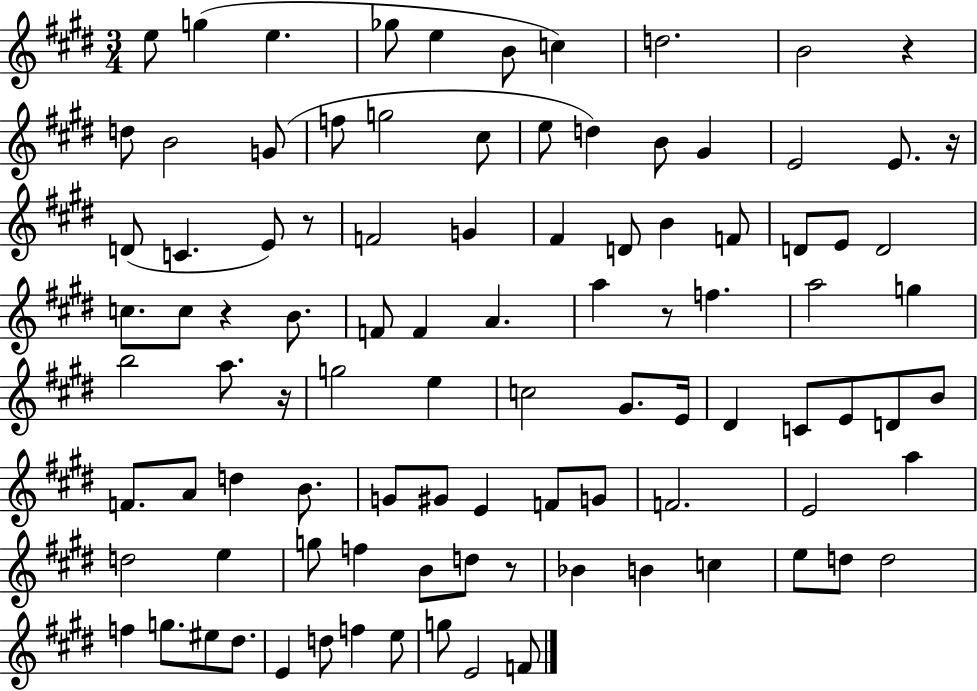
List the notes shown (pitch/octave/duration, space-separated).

E5/e G5/q E5/q. Gb5/e E5/q B4/e C5/q D5/h. B4/h R/q D5/e B4/h G4/e F5/e G5/h C#5/e E5/e D5/q B4/e G#4/q E4/h E4/e. R/s D4/e C4/q. E4/e R/e F4/h G4/q F#4/q D4/e B4/q F4/e D4/e E4/e D4/h C5/e. C5/e R/q B4/e. F4/e F4/q A4/q. A5/q R/e F5/q. A5/h G5/q B5/h A5/e. R/s G5/h E5/q C5/h G#4/e. E4/s D#4/q C4/e E4/e D4/e B4/e F4/e. A4/e D5/q B4/e. G4/e G#4/e E4/q F4/e G4/e F4/h. E4/h A5/q D5/h E5/q G5/e F5/q B4/e D5/e R/e Bb4/q B4/q C5/q E5/e D5/e D5/h F5/q G5/e. E#5/e D#5/e. E4/q D5/e F5/q E5/e G5/e E4/h F4/e